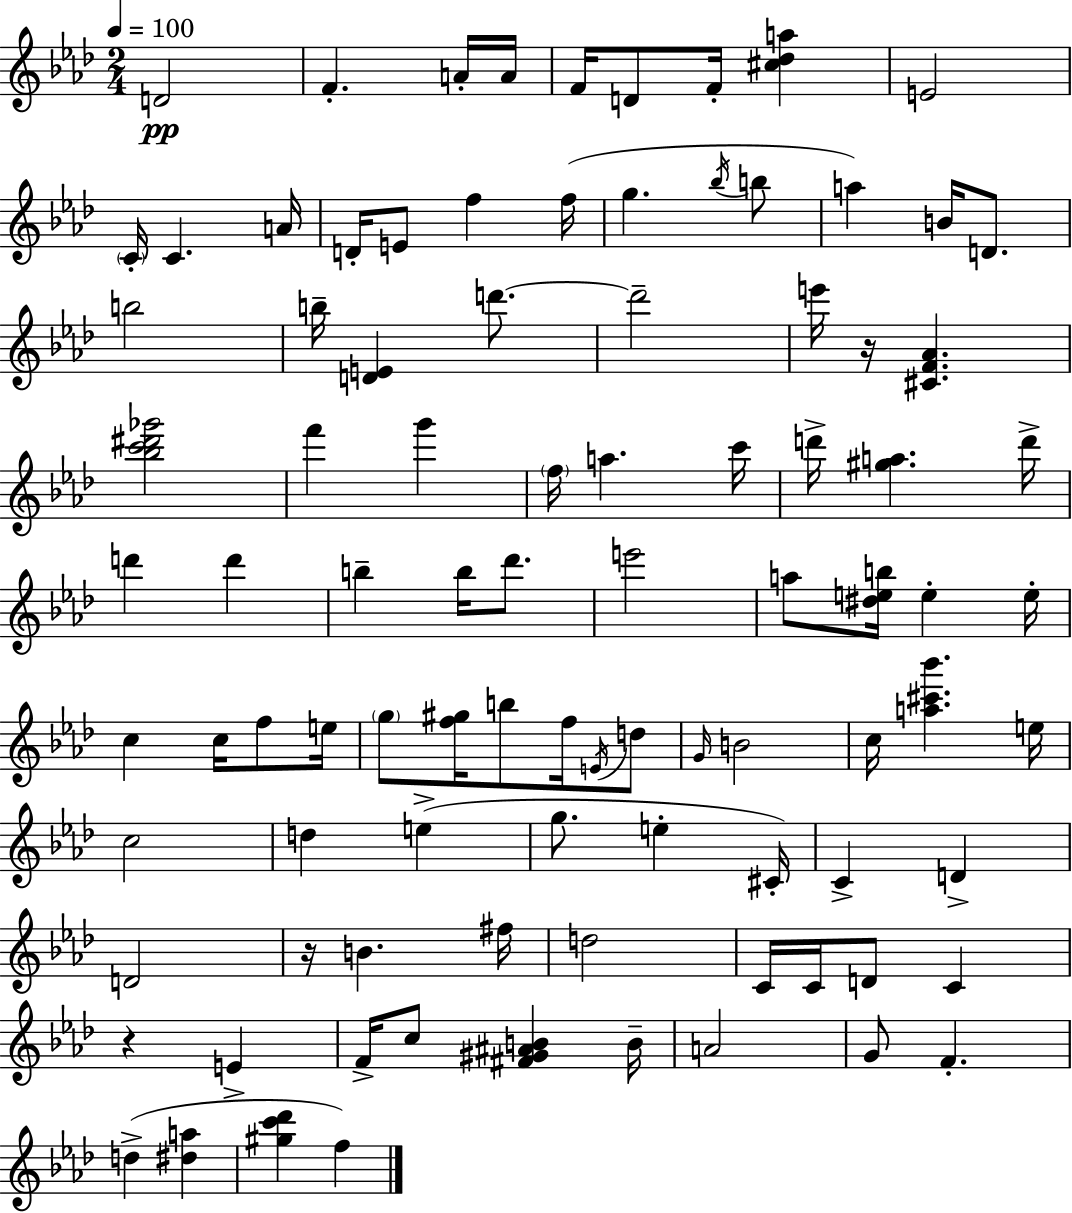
X:1
T:
M:2/4
L:1/8
Q:1/4=100
K:Ab
!pp!=D4 | .F3 .=A/2 =A/2 | F/2 =D .F/2 [^c_d=a]2 | =E4 |
.C/2 C3 =A/2 | .=D/2 =E f2 (f/2 | g3 {/b/2} =b | =a2) =B/2 =D3/2 |
=b4 | !tenuto!=b/2 [=D=E]2 =d'3/2- | !tenuto!=d'4 | =e'/2 z/2 [^CFA]3 |
[bc'^d'_g']4 | f'2 g'2 | f/2 =a3 c'/2 | !accent!=d'/2 [^g=a]3 !accent!=d'/2 |
=d'2 =d'2 | !tenuto!=b2 =b/2 d'3/2 | =e'4 | =a [^d=e=b]/2 .=e2 .=e/2 |
c2 c/2 f =e/2 | g [f^g]/2 =b f/2 {/=E/2} =d | {G/2} =B4 | c/2 [=a^c'b']3 =e/2 |
c4 | =d2 (!accent!=e2 | g3/2 .=e2 .^C/2) | !accent!C2 !accent!=D2 |
=D4 | z/2 =B3 ^f/2 | =d4 | C/2 C/2 =D C2 |
z2 !accent!=E2 | !accent!F/2 c [^F^G^A=B]2 !tenuto!=B/2 | =A4 | G .F3 |
(!accent!=d2 [^d=a]2 | [^gc'd']2 f2) |]